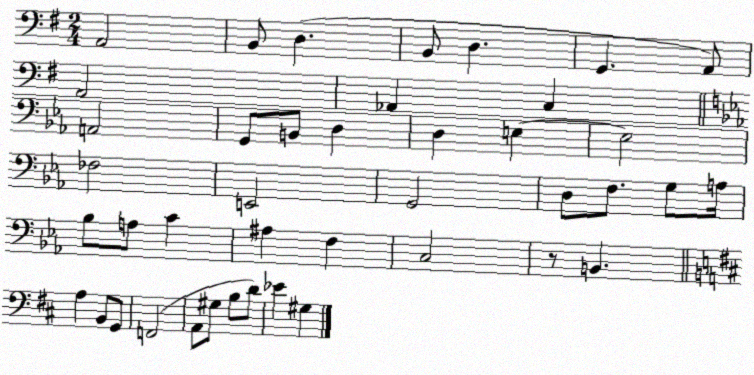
X:1
T:
M:2/4
L:1/8
K:G clef=bass
A,,4 | B,, (D,3 | B,, D,3 | G,,3 A,,) |
A,,4 | _A,,2 C,2 ||
K:Eb clef=bass
=A,,4 | G,, =B,, D,2 | D,2 =E,2- | =E,4 |
_F,4 | =E,,4 | G,,4 | D, F,3/2 G, =A,/2 |
B, =A, C2 | ^A,2 F,2 | C,4 | z =B,,3 ||
K:Bm clef=bass
A,2 B,, G,, | (=F,,4 | A,, ^G, B, D) | _E2 ^G,2 |]